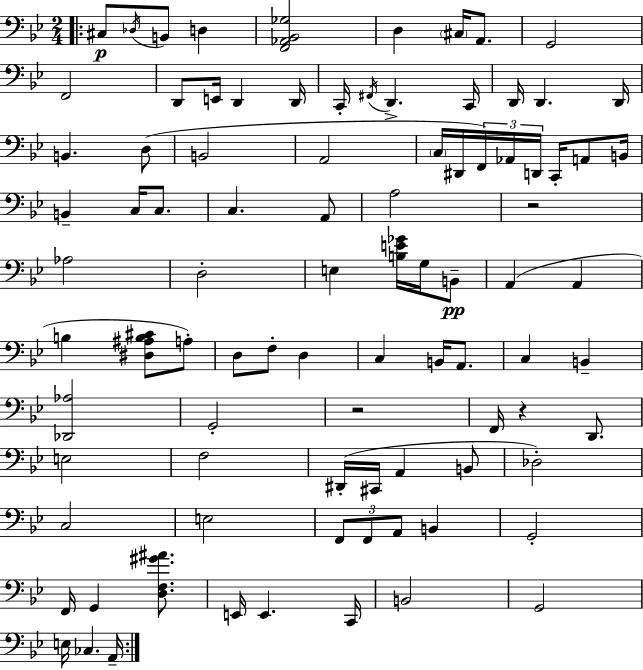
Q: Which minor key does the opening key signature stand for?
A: G minor